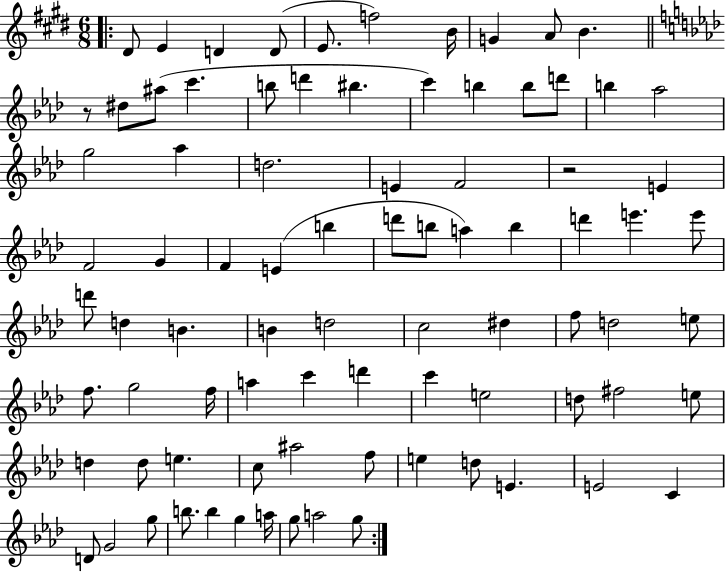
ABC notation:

X:1
T:
M:6/8
L:1/8
K:E
|: D E2 =D2 (=D | E3/2 =f4) B/2 | =G2 A B3 ||
K:Ab
z ^d (^a c'3 | =b =d'2 ^b3 | c'2) =b2 =b =d' | =b2 a4 |
g4 a2 | =d6 | =E2 F4 | z4 =E2 |
F4 G2 | F2 (=E2 =b2 | =d' =b =a2) =b2 | =d'2 =e'3 =e' |
=d' =d2 =B3 | =B2 =d4 | c4 ^d2 | f =d4 =e |
f3/2 g4 f/2 | =a2 c'2 =d'2 | c'2 =e4 | =d ^f4 =e |
=d2 =d =e3 | c ^a4 f | =e2 =d =E3 | =E4 C2 |
=D G4 g | =b3/2 =b2 g2 =a/2 | g =a4 g :|